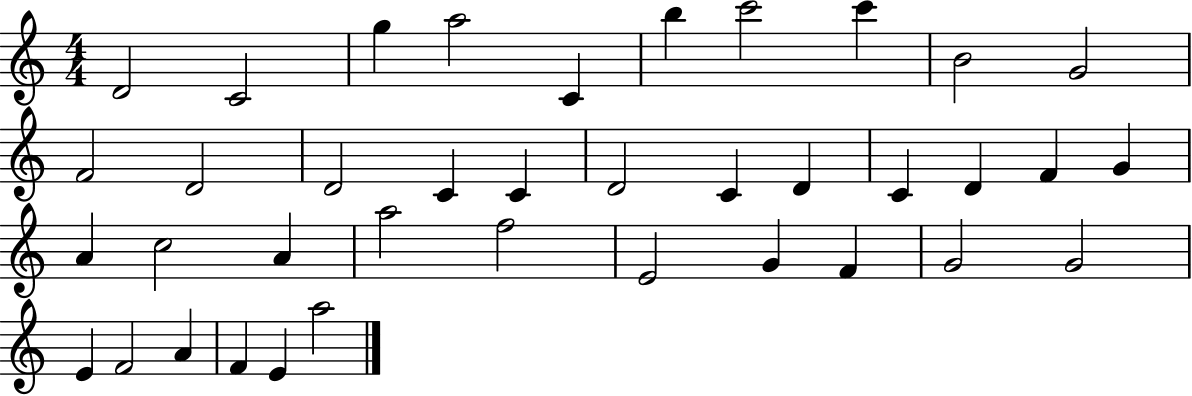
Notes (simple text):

D4/h C4/h G5/q A5/h C4/q B5/q C6/h C6/q B4/h G4/h F4/h D4/h D4/h C4/q C4/q D4/h C4/q D4/q C4/q D4/q F4/q G4/q A4/q C5/h A4/q A5/h F5/h E4/h G4/q F4/q G4/h G4/h E4/q F4/h A4/q F4/q E4/q A5/h